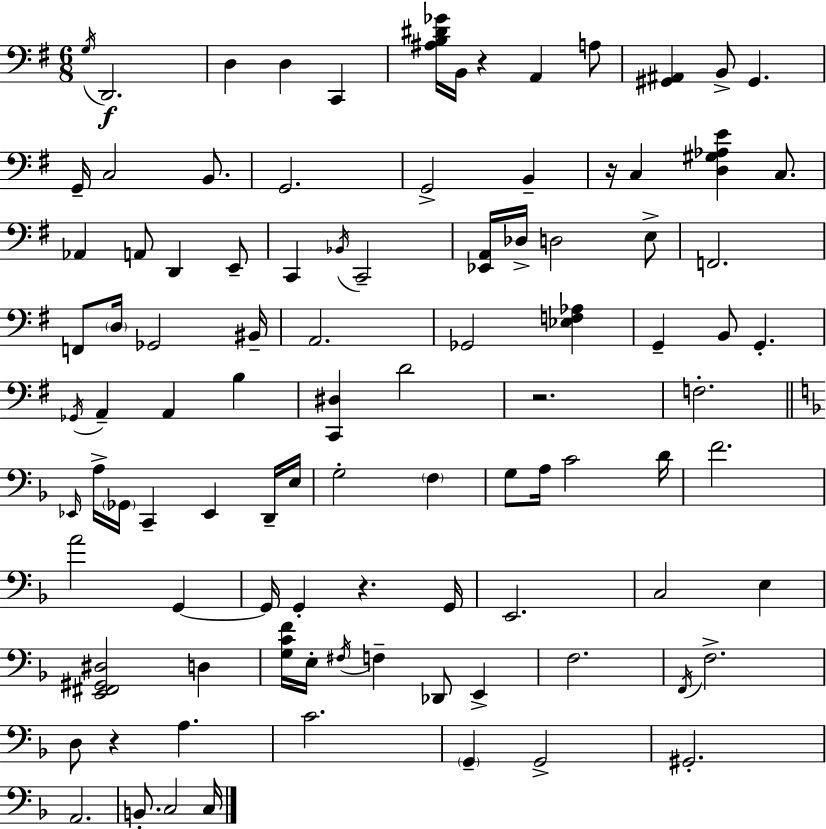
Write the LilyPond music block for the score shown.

{
  \clef bass
  \numericTimeSignature
  \time 6/8
  \key g \major
  \acciaccatura { g16 }\f d,2. | d4 d4 c,4 | <ais b dis' ges'>16 b,16 r4 a,4 a8 | <gis, ais,>4 b,8-> gis,4. | \break g,16-- c2 b,8. | g,2. | g,2-> b,4-- | r16 c4 <d gis aes e'>4 c8. | \break aes,4 a,8 d,4 e,8-- | c,4 \acciaccatura { bes,16 } c,2-- | <ees, a,>16 des16-> d2 e8-> | f,2. | \break f,8 \parenthesize d16 ges,2 bis,16-- | a,2. | ges,2 <ees f aes>4 | g,4-- b,8 g,4.-. | \break \acciaccatura { ges,16 } a,4-- a,4 b4 | <c, dis>4 d'2 | r2. | f2.-. | \break \bar "||" \break \key f \major \grace { ees,16 } a16-> \parenthesize ges,16 c,4-- ees,4 d,16-- e16 | g2-. \parenthesize f4 | g8 a16 c'2 d'16 | f'2. | \break a'2 g,4~ | g,16 g,4-. r4. g,16 | e,2. | c2 e4 | \break <e, fis, gis, dis>2 d4 | <g c' f'>16 e16-. \acciaccatura { fis16 } f4-- des,8 e,4-> | f2. | \acciaccatura { f,16 } f2.-> | \break d8 r4 a4. | c'2. | \parenthesize g,4-- g,2-> | gis,2.-. | \break a,2. | b,8.-. c2 c16 | \bar "|."
}